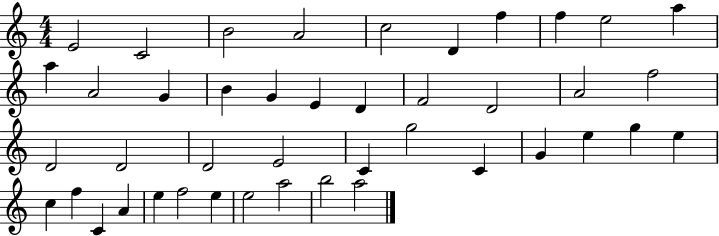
E4/h C4/h B4/h A4/h C5/h D4/q F5/q F5/q E5/h A5/q A5/q A4/h G4/q B4/q G4/q E4/q D4/q F4/h D4/h A4/h F5/h D4/h D4/h D4/h E4/h C4/q G5/h C4/q G4/q E5/q G5/q E5/q C5/q F5/q C4/q A4/q E5/q F5/h E5/q E5/h A5/h B5/h A5/h